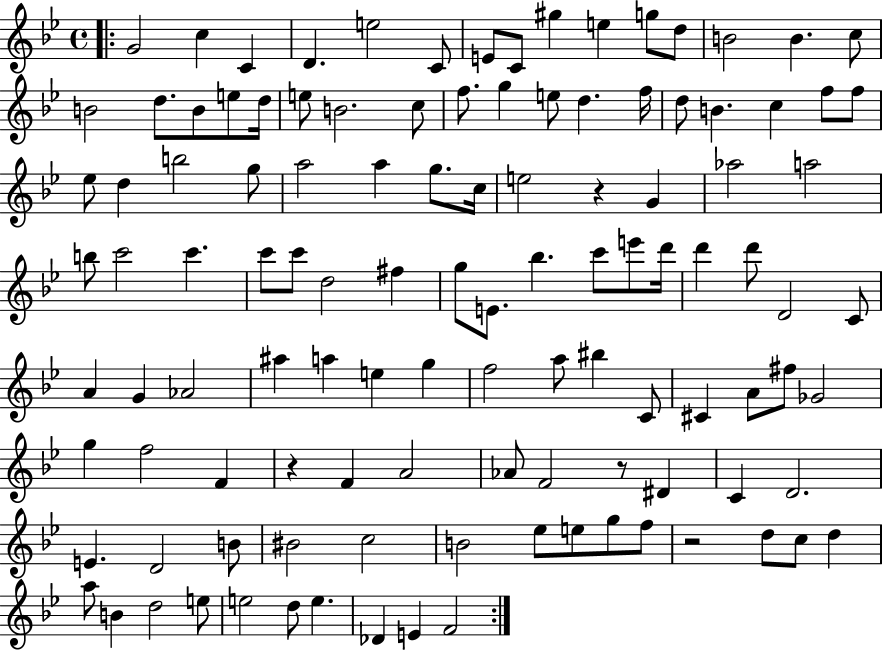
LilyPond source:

{
  \clef treble
  \time 4/4
  \defaultTimeSignature
  \key bes \major
  \repeat volta 2 { \bar ".|:" g'2 c''4 c'4 | d'4. e''2 c'8 | e'8 c'8 gis''4 e''4 g''8 d''8 | b'2 b'4. c''8 | \break b'2 d''8. b'8 e''8 d''16 | e''8 b'2. c''8 | f''8. g''4 e''8 d''4. f''16 | d''8 b'4. c''4 f''8 f''8 | \break ees''8 d''4 b''2 g''8 | a''2 a''4 g''8. c''16 | e''2 r4 g'4 | aes''2 a''2 | \break b''8 c'''2 c'''4. | c'''8 c'''8 d''2 fis''4 | g''8 e'8. bes''4. c'''8 e'''8 d'''16 | d'''4 d'''8 d'2 c'8 | \break a'4 g'4 aes'2 | ais''4 a''4 e''4 g''4 | f''2 a''8 bis''4 c'8 | cis'4 a'8 fis''8 ges'2 | \break g''4 f''2 f'4 | r4 f'4 a'2 | aes'8 f'2 r8 dis'4 | c'4 d'2. | \break e'4. d'2 b'8 | bis'2 c''2 | b'2 ees''8 e''8 g''8 f''8 | r2 d''8 c''8 d''4 | \break a''8 b'4 d''2 e''8 | e''2 d''8 e''4. | des'4 e'4 f'2 | }
}